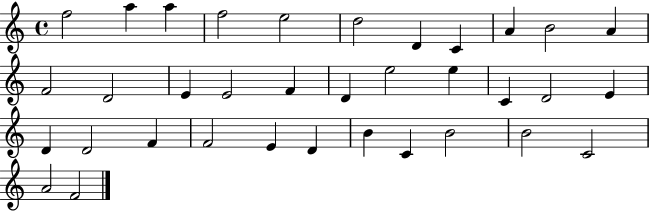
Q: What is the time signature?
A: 4/4